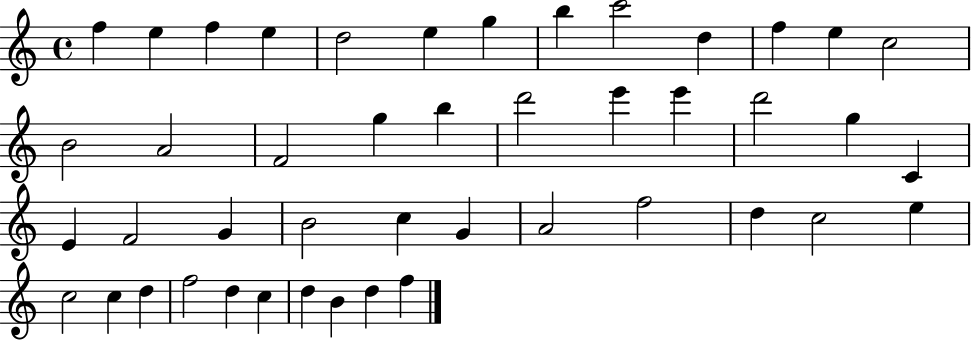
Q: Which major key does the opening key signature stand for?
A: C major